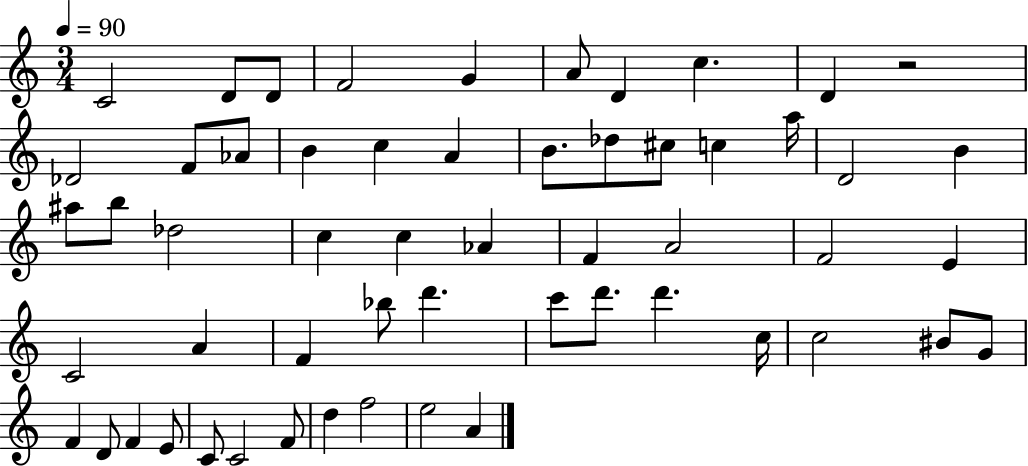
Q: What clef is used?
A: treble